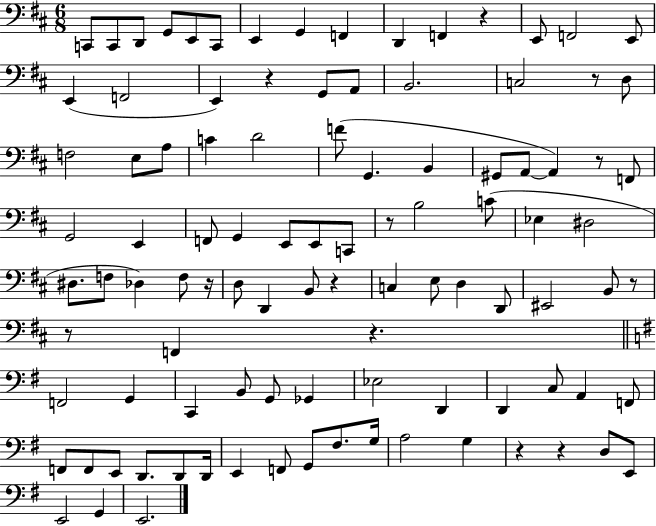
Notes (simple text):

C2/e C2/e D2/e G2/e E2/e C2/e E2/q G2/q F2/q D2/q F2/q R/q E2/e F2/h E2/e E2/q F2/h E2/q R/q G2/e A2/e B2/h. C3/h R/e D3/e F3/h E3/e A3/e C4/q D4/h F4/e G2/q. B2/q G#2/e A2/e A2/q R/e F2/e G2/h E2/q F2/e G2/q E2/e E2/e C2/e R/e B3/h C4/e Eb3/q D#3/h D#3/e. F3/e Db3/q F3/e R/s D3/e D2/q B2/e R/q C3/q E3/e D3/q D2/e E#2/h B2/e R/e R/e F2/q R/q. F2/h G2/q C2/q B2/e G2/e Gb2/q Eb3/h D2/q D2/q C3/e A2/q F2/e F2/e F2/e E2/e D2/e. D2/e D2/s E2/q F2/e G2/e F#3/e. G3/s A3/h G3/q R/q R/q D3/e E2/e E2/h G2/q E2/h.